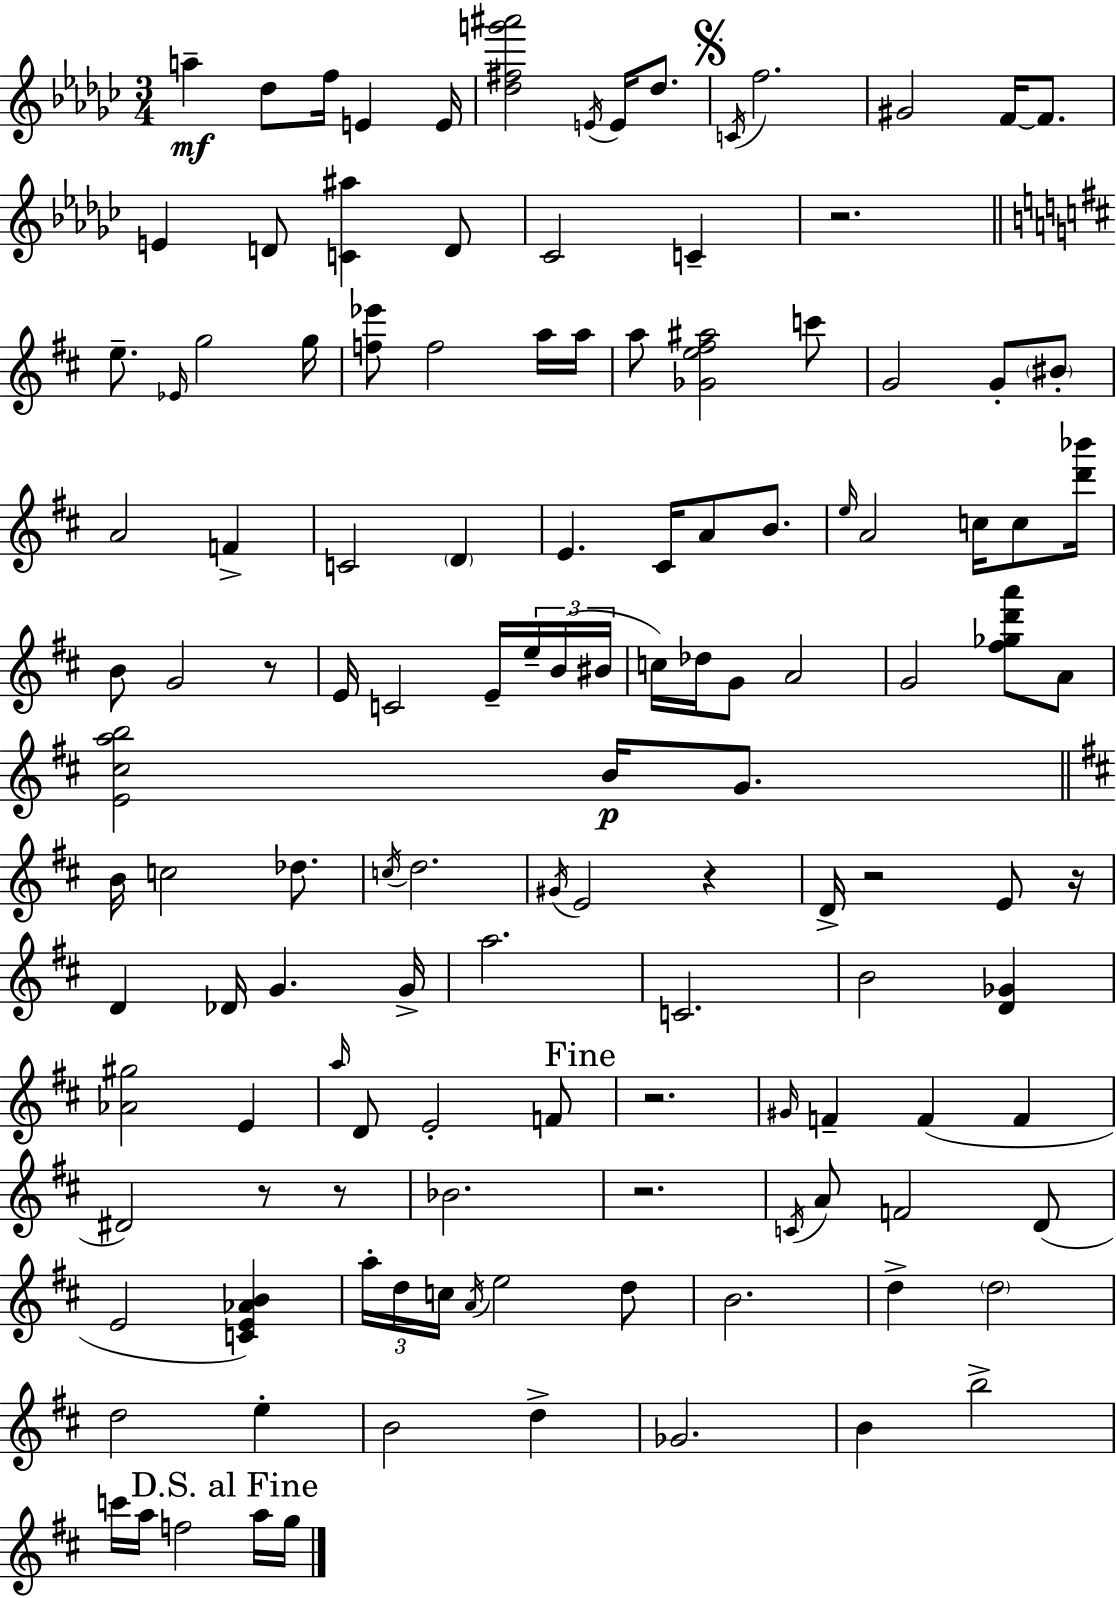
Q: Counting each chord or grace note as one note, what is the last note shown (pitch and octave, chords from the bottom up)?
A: G5